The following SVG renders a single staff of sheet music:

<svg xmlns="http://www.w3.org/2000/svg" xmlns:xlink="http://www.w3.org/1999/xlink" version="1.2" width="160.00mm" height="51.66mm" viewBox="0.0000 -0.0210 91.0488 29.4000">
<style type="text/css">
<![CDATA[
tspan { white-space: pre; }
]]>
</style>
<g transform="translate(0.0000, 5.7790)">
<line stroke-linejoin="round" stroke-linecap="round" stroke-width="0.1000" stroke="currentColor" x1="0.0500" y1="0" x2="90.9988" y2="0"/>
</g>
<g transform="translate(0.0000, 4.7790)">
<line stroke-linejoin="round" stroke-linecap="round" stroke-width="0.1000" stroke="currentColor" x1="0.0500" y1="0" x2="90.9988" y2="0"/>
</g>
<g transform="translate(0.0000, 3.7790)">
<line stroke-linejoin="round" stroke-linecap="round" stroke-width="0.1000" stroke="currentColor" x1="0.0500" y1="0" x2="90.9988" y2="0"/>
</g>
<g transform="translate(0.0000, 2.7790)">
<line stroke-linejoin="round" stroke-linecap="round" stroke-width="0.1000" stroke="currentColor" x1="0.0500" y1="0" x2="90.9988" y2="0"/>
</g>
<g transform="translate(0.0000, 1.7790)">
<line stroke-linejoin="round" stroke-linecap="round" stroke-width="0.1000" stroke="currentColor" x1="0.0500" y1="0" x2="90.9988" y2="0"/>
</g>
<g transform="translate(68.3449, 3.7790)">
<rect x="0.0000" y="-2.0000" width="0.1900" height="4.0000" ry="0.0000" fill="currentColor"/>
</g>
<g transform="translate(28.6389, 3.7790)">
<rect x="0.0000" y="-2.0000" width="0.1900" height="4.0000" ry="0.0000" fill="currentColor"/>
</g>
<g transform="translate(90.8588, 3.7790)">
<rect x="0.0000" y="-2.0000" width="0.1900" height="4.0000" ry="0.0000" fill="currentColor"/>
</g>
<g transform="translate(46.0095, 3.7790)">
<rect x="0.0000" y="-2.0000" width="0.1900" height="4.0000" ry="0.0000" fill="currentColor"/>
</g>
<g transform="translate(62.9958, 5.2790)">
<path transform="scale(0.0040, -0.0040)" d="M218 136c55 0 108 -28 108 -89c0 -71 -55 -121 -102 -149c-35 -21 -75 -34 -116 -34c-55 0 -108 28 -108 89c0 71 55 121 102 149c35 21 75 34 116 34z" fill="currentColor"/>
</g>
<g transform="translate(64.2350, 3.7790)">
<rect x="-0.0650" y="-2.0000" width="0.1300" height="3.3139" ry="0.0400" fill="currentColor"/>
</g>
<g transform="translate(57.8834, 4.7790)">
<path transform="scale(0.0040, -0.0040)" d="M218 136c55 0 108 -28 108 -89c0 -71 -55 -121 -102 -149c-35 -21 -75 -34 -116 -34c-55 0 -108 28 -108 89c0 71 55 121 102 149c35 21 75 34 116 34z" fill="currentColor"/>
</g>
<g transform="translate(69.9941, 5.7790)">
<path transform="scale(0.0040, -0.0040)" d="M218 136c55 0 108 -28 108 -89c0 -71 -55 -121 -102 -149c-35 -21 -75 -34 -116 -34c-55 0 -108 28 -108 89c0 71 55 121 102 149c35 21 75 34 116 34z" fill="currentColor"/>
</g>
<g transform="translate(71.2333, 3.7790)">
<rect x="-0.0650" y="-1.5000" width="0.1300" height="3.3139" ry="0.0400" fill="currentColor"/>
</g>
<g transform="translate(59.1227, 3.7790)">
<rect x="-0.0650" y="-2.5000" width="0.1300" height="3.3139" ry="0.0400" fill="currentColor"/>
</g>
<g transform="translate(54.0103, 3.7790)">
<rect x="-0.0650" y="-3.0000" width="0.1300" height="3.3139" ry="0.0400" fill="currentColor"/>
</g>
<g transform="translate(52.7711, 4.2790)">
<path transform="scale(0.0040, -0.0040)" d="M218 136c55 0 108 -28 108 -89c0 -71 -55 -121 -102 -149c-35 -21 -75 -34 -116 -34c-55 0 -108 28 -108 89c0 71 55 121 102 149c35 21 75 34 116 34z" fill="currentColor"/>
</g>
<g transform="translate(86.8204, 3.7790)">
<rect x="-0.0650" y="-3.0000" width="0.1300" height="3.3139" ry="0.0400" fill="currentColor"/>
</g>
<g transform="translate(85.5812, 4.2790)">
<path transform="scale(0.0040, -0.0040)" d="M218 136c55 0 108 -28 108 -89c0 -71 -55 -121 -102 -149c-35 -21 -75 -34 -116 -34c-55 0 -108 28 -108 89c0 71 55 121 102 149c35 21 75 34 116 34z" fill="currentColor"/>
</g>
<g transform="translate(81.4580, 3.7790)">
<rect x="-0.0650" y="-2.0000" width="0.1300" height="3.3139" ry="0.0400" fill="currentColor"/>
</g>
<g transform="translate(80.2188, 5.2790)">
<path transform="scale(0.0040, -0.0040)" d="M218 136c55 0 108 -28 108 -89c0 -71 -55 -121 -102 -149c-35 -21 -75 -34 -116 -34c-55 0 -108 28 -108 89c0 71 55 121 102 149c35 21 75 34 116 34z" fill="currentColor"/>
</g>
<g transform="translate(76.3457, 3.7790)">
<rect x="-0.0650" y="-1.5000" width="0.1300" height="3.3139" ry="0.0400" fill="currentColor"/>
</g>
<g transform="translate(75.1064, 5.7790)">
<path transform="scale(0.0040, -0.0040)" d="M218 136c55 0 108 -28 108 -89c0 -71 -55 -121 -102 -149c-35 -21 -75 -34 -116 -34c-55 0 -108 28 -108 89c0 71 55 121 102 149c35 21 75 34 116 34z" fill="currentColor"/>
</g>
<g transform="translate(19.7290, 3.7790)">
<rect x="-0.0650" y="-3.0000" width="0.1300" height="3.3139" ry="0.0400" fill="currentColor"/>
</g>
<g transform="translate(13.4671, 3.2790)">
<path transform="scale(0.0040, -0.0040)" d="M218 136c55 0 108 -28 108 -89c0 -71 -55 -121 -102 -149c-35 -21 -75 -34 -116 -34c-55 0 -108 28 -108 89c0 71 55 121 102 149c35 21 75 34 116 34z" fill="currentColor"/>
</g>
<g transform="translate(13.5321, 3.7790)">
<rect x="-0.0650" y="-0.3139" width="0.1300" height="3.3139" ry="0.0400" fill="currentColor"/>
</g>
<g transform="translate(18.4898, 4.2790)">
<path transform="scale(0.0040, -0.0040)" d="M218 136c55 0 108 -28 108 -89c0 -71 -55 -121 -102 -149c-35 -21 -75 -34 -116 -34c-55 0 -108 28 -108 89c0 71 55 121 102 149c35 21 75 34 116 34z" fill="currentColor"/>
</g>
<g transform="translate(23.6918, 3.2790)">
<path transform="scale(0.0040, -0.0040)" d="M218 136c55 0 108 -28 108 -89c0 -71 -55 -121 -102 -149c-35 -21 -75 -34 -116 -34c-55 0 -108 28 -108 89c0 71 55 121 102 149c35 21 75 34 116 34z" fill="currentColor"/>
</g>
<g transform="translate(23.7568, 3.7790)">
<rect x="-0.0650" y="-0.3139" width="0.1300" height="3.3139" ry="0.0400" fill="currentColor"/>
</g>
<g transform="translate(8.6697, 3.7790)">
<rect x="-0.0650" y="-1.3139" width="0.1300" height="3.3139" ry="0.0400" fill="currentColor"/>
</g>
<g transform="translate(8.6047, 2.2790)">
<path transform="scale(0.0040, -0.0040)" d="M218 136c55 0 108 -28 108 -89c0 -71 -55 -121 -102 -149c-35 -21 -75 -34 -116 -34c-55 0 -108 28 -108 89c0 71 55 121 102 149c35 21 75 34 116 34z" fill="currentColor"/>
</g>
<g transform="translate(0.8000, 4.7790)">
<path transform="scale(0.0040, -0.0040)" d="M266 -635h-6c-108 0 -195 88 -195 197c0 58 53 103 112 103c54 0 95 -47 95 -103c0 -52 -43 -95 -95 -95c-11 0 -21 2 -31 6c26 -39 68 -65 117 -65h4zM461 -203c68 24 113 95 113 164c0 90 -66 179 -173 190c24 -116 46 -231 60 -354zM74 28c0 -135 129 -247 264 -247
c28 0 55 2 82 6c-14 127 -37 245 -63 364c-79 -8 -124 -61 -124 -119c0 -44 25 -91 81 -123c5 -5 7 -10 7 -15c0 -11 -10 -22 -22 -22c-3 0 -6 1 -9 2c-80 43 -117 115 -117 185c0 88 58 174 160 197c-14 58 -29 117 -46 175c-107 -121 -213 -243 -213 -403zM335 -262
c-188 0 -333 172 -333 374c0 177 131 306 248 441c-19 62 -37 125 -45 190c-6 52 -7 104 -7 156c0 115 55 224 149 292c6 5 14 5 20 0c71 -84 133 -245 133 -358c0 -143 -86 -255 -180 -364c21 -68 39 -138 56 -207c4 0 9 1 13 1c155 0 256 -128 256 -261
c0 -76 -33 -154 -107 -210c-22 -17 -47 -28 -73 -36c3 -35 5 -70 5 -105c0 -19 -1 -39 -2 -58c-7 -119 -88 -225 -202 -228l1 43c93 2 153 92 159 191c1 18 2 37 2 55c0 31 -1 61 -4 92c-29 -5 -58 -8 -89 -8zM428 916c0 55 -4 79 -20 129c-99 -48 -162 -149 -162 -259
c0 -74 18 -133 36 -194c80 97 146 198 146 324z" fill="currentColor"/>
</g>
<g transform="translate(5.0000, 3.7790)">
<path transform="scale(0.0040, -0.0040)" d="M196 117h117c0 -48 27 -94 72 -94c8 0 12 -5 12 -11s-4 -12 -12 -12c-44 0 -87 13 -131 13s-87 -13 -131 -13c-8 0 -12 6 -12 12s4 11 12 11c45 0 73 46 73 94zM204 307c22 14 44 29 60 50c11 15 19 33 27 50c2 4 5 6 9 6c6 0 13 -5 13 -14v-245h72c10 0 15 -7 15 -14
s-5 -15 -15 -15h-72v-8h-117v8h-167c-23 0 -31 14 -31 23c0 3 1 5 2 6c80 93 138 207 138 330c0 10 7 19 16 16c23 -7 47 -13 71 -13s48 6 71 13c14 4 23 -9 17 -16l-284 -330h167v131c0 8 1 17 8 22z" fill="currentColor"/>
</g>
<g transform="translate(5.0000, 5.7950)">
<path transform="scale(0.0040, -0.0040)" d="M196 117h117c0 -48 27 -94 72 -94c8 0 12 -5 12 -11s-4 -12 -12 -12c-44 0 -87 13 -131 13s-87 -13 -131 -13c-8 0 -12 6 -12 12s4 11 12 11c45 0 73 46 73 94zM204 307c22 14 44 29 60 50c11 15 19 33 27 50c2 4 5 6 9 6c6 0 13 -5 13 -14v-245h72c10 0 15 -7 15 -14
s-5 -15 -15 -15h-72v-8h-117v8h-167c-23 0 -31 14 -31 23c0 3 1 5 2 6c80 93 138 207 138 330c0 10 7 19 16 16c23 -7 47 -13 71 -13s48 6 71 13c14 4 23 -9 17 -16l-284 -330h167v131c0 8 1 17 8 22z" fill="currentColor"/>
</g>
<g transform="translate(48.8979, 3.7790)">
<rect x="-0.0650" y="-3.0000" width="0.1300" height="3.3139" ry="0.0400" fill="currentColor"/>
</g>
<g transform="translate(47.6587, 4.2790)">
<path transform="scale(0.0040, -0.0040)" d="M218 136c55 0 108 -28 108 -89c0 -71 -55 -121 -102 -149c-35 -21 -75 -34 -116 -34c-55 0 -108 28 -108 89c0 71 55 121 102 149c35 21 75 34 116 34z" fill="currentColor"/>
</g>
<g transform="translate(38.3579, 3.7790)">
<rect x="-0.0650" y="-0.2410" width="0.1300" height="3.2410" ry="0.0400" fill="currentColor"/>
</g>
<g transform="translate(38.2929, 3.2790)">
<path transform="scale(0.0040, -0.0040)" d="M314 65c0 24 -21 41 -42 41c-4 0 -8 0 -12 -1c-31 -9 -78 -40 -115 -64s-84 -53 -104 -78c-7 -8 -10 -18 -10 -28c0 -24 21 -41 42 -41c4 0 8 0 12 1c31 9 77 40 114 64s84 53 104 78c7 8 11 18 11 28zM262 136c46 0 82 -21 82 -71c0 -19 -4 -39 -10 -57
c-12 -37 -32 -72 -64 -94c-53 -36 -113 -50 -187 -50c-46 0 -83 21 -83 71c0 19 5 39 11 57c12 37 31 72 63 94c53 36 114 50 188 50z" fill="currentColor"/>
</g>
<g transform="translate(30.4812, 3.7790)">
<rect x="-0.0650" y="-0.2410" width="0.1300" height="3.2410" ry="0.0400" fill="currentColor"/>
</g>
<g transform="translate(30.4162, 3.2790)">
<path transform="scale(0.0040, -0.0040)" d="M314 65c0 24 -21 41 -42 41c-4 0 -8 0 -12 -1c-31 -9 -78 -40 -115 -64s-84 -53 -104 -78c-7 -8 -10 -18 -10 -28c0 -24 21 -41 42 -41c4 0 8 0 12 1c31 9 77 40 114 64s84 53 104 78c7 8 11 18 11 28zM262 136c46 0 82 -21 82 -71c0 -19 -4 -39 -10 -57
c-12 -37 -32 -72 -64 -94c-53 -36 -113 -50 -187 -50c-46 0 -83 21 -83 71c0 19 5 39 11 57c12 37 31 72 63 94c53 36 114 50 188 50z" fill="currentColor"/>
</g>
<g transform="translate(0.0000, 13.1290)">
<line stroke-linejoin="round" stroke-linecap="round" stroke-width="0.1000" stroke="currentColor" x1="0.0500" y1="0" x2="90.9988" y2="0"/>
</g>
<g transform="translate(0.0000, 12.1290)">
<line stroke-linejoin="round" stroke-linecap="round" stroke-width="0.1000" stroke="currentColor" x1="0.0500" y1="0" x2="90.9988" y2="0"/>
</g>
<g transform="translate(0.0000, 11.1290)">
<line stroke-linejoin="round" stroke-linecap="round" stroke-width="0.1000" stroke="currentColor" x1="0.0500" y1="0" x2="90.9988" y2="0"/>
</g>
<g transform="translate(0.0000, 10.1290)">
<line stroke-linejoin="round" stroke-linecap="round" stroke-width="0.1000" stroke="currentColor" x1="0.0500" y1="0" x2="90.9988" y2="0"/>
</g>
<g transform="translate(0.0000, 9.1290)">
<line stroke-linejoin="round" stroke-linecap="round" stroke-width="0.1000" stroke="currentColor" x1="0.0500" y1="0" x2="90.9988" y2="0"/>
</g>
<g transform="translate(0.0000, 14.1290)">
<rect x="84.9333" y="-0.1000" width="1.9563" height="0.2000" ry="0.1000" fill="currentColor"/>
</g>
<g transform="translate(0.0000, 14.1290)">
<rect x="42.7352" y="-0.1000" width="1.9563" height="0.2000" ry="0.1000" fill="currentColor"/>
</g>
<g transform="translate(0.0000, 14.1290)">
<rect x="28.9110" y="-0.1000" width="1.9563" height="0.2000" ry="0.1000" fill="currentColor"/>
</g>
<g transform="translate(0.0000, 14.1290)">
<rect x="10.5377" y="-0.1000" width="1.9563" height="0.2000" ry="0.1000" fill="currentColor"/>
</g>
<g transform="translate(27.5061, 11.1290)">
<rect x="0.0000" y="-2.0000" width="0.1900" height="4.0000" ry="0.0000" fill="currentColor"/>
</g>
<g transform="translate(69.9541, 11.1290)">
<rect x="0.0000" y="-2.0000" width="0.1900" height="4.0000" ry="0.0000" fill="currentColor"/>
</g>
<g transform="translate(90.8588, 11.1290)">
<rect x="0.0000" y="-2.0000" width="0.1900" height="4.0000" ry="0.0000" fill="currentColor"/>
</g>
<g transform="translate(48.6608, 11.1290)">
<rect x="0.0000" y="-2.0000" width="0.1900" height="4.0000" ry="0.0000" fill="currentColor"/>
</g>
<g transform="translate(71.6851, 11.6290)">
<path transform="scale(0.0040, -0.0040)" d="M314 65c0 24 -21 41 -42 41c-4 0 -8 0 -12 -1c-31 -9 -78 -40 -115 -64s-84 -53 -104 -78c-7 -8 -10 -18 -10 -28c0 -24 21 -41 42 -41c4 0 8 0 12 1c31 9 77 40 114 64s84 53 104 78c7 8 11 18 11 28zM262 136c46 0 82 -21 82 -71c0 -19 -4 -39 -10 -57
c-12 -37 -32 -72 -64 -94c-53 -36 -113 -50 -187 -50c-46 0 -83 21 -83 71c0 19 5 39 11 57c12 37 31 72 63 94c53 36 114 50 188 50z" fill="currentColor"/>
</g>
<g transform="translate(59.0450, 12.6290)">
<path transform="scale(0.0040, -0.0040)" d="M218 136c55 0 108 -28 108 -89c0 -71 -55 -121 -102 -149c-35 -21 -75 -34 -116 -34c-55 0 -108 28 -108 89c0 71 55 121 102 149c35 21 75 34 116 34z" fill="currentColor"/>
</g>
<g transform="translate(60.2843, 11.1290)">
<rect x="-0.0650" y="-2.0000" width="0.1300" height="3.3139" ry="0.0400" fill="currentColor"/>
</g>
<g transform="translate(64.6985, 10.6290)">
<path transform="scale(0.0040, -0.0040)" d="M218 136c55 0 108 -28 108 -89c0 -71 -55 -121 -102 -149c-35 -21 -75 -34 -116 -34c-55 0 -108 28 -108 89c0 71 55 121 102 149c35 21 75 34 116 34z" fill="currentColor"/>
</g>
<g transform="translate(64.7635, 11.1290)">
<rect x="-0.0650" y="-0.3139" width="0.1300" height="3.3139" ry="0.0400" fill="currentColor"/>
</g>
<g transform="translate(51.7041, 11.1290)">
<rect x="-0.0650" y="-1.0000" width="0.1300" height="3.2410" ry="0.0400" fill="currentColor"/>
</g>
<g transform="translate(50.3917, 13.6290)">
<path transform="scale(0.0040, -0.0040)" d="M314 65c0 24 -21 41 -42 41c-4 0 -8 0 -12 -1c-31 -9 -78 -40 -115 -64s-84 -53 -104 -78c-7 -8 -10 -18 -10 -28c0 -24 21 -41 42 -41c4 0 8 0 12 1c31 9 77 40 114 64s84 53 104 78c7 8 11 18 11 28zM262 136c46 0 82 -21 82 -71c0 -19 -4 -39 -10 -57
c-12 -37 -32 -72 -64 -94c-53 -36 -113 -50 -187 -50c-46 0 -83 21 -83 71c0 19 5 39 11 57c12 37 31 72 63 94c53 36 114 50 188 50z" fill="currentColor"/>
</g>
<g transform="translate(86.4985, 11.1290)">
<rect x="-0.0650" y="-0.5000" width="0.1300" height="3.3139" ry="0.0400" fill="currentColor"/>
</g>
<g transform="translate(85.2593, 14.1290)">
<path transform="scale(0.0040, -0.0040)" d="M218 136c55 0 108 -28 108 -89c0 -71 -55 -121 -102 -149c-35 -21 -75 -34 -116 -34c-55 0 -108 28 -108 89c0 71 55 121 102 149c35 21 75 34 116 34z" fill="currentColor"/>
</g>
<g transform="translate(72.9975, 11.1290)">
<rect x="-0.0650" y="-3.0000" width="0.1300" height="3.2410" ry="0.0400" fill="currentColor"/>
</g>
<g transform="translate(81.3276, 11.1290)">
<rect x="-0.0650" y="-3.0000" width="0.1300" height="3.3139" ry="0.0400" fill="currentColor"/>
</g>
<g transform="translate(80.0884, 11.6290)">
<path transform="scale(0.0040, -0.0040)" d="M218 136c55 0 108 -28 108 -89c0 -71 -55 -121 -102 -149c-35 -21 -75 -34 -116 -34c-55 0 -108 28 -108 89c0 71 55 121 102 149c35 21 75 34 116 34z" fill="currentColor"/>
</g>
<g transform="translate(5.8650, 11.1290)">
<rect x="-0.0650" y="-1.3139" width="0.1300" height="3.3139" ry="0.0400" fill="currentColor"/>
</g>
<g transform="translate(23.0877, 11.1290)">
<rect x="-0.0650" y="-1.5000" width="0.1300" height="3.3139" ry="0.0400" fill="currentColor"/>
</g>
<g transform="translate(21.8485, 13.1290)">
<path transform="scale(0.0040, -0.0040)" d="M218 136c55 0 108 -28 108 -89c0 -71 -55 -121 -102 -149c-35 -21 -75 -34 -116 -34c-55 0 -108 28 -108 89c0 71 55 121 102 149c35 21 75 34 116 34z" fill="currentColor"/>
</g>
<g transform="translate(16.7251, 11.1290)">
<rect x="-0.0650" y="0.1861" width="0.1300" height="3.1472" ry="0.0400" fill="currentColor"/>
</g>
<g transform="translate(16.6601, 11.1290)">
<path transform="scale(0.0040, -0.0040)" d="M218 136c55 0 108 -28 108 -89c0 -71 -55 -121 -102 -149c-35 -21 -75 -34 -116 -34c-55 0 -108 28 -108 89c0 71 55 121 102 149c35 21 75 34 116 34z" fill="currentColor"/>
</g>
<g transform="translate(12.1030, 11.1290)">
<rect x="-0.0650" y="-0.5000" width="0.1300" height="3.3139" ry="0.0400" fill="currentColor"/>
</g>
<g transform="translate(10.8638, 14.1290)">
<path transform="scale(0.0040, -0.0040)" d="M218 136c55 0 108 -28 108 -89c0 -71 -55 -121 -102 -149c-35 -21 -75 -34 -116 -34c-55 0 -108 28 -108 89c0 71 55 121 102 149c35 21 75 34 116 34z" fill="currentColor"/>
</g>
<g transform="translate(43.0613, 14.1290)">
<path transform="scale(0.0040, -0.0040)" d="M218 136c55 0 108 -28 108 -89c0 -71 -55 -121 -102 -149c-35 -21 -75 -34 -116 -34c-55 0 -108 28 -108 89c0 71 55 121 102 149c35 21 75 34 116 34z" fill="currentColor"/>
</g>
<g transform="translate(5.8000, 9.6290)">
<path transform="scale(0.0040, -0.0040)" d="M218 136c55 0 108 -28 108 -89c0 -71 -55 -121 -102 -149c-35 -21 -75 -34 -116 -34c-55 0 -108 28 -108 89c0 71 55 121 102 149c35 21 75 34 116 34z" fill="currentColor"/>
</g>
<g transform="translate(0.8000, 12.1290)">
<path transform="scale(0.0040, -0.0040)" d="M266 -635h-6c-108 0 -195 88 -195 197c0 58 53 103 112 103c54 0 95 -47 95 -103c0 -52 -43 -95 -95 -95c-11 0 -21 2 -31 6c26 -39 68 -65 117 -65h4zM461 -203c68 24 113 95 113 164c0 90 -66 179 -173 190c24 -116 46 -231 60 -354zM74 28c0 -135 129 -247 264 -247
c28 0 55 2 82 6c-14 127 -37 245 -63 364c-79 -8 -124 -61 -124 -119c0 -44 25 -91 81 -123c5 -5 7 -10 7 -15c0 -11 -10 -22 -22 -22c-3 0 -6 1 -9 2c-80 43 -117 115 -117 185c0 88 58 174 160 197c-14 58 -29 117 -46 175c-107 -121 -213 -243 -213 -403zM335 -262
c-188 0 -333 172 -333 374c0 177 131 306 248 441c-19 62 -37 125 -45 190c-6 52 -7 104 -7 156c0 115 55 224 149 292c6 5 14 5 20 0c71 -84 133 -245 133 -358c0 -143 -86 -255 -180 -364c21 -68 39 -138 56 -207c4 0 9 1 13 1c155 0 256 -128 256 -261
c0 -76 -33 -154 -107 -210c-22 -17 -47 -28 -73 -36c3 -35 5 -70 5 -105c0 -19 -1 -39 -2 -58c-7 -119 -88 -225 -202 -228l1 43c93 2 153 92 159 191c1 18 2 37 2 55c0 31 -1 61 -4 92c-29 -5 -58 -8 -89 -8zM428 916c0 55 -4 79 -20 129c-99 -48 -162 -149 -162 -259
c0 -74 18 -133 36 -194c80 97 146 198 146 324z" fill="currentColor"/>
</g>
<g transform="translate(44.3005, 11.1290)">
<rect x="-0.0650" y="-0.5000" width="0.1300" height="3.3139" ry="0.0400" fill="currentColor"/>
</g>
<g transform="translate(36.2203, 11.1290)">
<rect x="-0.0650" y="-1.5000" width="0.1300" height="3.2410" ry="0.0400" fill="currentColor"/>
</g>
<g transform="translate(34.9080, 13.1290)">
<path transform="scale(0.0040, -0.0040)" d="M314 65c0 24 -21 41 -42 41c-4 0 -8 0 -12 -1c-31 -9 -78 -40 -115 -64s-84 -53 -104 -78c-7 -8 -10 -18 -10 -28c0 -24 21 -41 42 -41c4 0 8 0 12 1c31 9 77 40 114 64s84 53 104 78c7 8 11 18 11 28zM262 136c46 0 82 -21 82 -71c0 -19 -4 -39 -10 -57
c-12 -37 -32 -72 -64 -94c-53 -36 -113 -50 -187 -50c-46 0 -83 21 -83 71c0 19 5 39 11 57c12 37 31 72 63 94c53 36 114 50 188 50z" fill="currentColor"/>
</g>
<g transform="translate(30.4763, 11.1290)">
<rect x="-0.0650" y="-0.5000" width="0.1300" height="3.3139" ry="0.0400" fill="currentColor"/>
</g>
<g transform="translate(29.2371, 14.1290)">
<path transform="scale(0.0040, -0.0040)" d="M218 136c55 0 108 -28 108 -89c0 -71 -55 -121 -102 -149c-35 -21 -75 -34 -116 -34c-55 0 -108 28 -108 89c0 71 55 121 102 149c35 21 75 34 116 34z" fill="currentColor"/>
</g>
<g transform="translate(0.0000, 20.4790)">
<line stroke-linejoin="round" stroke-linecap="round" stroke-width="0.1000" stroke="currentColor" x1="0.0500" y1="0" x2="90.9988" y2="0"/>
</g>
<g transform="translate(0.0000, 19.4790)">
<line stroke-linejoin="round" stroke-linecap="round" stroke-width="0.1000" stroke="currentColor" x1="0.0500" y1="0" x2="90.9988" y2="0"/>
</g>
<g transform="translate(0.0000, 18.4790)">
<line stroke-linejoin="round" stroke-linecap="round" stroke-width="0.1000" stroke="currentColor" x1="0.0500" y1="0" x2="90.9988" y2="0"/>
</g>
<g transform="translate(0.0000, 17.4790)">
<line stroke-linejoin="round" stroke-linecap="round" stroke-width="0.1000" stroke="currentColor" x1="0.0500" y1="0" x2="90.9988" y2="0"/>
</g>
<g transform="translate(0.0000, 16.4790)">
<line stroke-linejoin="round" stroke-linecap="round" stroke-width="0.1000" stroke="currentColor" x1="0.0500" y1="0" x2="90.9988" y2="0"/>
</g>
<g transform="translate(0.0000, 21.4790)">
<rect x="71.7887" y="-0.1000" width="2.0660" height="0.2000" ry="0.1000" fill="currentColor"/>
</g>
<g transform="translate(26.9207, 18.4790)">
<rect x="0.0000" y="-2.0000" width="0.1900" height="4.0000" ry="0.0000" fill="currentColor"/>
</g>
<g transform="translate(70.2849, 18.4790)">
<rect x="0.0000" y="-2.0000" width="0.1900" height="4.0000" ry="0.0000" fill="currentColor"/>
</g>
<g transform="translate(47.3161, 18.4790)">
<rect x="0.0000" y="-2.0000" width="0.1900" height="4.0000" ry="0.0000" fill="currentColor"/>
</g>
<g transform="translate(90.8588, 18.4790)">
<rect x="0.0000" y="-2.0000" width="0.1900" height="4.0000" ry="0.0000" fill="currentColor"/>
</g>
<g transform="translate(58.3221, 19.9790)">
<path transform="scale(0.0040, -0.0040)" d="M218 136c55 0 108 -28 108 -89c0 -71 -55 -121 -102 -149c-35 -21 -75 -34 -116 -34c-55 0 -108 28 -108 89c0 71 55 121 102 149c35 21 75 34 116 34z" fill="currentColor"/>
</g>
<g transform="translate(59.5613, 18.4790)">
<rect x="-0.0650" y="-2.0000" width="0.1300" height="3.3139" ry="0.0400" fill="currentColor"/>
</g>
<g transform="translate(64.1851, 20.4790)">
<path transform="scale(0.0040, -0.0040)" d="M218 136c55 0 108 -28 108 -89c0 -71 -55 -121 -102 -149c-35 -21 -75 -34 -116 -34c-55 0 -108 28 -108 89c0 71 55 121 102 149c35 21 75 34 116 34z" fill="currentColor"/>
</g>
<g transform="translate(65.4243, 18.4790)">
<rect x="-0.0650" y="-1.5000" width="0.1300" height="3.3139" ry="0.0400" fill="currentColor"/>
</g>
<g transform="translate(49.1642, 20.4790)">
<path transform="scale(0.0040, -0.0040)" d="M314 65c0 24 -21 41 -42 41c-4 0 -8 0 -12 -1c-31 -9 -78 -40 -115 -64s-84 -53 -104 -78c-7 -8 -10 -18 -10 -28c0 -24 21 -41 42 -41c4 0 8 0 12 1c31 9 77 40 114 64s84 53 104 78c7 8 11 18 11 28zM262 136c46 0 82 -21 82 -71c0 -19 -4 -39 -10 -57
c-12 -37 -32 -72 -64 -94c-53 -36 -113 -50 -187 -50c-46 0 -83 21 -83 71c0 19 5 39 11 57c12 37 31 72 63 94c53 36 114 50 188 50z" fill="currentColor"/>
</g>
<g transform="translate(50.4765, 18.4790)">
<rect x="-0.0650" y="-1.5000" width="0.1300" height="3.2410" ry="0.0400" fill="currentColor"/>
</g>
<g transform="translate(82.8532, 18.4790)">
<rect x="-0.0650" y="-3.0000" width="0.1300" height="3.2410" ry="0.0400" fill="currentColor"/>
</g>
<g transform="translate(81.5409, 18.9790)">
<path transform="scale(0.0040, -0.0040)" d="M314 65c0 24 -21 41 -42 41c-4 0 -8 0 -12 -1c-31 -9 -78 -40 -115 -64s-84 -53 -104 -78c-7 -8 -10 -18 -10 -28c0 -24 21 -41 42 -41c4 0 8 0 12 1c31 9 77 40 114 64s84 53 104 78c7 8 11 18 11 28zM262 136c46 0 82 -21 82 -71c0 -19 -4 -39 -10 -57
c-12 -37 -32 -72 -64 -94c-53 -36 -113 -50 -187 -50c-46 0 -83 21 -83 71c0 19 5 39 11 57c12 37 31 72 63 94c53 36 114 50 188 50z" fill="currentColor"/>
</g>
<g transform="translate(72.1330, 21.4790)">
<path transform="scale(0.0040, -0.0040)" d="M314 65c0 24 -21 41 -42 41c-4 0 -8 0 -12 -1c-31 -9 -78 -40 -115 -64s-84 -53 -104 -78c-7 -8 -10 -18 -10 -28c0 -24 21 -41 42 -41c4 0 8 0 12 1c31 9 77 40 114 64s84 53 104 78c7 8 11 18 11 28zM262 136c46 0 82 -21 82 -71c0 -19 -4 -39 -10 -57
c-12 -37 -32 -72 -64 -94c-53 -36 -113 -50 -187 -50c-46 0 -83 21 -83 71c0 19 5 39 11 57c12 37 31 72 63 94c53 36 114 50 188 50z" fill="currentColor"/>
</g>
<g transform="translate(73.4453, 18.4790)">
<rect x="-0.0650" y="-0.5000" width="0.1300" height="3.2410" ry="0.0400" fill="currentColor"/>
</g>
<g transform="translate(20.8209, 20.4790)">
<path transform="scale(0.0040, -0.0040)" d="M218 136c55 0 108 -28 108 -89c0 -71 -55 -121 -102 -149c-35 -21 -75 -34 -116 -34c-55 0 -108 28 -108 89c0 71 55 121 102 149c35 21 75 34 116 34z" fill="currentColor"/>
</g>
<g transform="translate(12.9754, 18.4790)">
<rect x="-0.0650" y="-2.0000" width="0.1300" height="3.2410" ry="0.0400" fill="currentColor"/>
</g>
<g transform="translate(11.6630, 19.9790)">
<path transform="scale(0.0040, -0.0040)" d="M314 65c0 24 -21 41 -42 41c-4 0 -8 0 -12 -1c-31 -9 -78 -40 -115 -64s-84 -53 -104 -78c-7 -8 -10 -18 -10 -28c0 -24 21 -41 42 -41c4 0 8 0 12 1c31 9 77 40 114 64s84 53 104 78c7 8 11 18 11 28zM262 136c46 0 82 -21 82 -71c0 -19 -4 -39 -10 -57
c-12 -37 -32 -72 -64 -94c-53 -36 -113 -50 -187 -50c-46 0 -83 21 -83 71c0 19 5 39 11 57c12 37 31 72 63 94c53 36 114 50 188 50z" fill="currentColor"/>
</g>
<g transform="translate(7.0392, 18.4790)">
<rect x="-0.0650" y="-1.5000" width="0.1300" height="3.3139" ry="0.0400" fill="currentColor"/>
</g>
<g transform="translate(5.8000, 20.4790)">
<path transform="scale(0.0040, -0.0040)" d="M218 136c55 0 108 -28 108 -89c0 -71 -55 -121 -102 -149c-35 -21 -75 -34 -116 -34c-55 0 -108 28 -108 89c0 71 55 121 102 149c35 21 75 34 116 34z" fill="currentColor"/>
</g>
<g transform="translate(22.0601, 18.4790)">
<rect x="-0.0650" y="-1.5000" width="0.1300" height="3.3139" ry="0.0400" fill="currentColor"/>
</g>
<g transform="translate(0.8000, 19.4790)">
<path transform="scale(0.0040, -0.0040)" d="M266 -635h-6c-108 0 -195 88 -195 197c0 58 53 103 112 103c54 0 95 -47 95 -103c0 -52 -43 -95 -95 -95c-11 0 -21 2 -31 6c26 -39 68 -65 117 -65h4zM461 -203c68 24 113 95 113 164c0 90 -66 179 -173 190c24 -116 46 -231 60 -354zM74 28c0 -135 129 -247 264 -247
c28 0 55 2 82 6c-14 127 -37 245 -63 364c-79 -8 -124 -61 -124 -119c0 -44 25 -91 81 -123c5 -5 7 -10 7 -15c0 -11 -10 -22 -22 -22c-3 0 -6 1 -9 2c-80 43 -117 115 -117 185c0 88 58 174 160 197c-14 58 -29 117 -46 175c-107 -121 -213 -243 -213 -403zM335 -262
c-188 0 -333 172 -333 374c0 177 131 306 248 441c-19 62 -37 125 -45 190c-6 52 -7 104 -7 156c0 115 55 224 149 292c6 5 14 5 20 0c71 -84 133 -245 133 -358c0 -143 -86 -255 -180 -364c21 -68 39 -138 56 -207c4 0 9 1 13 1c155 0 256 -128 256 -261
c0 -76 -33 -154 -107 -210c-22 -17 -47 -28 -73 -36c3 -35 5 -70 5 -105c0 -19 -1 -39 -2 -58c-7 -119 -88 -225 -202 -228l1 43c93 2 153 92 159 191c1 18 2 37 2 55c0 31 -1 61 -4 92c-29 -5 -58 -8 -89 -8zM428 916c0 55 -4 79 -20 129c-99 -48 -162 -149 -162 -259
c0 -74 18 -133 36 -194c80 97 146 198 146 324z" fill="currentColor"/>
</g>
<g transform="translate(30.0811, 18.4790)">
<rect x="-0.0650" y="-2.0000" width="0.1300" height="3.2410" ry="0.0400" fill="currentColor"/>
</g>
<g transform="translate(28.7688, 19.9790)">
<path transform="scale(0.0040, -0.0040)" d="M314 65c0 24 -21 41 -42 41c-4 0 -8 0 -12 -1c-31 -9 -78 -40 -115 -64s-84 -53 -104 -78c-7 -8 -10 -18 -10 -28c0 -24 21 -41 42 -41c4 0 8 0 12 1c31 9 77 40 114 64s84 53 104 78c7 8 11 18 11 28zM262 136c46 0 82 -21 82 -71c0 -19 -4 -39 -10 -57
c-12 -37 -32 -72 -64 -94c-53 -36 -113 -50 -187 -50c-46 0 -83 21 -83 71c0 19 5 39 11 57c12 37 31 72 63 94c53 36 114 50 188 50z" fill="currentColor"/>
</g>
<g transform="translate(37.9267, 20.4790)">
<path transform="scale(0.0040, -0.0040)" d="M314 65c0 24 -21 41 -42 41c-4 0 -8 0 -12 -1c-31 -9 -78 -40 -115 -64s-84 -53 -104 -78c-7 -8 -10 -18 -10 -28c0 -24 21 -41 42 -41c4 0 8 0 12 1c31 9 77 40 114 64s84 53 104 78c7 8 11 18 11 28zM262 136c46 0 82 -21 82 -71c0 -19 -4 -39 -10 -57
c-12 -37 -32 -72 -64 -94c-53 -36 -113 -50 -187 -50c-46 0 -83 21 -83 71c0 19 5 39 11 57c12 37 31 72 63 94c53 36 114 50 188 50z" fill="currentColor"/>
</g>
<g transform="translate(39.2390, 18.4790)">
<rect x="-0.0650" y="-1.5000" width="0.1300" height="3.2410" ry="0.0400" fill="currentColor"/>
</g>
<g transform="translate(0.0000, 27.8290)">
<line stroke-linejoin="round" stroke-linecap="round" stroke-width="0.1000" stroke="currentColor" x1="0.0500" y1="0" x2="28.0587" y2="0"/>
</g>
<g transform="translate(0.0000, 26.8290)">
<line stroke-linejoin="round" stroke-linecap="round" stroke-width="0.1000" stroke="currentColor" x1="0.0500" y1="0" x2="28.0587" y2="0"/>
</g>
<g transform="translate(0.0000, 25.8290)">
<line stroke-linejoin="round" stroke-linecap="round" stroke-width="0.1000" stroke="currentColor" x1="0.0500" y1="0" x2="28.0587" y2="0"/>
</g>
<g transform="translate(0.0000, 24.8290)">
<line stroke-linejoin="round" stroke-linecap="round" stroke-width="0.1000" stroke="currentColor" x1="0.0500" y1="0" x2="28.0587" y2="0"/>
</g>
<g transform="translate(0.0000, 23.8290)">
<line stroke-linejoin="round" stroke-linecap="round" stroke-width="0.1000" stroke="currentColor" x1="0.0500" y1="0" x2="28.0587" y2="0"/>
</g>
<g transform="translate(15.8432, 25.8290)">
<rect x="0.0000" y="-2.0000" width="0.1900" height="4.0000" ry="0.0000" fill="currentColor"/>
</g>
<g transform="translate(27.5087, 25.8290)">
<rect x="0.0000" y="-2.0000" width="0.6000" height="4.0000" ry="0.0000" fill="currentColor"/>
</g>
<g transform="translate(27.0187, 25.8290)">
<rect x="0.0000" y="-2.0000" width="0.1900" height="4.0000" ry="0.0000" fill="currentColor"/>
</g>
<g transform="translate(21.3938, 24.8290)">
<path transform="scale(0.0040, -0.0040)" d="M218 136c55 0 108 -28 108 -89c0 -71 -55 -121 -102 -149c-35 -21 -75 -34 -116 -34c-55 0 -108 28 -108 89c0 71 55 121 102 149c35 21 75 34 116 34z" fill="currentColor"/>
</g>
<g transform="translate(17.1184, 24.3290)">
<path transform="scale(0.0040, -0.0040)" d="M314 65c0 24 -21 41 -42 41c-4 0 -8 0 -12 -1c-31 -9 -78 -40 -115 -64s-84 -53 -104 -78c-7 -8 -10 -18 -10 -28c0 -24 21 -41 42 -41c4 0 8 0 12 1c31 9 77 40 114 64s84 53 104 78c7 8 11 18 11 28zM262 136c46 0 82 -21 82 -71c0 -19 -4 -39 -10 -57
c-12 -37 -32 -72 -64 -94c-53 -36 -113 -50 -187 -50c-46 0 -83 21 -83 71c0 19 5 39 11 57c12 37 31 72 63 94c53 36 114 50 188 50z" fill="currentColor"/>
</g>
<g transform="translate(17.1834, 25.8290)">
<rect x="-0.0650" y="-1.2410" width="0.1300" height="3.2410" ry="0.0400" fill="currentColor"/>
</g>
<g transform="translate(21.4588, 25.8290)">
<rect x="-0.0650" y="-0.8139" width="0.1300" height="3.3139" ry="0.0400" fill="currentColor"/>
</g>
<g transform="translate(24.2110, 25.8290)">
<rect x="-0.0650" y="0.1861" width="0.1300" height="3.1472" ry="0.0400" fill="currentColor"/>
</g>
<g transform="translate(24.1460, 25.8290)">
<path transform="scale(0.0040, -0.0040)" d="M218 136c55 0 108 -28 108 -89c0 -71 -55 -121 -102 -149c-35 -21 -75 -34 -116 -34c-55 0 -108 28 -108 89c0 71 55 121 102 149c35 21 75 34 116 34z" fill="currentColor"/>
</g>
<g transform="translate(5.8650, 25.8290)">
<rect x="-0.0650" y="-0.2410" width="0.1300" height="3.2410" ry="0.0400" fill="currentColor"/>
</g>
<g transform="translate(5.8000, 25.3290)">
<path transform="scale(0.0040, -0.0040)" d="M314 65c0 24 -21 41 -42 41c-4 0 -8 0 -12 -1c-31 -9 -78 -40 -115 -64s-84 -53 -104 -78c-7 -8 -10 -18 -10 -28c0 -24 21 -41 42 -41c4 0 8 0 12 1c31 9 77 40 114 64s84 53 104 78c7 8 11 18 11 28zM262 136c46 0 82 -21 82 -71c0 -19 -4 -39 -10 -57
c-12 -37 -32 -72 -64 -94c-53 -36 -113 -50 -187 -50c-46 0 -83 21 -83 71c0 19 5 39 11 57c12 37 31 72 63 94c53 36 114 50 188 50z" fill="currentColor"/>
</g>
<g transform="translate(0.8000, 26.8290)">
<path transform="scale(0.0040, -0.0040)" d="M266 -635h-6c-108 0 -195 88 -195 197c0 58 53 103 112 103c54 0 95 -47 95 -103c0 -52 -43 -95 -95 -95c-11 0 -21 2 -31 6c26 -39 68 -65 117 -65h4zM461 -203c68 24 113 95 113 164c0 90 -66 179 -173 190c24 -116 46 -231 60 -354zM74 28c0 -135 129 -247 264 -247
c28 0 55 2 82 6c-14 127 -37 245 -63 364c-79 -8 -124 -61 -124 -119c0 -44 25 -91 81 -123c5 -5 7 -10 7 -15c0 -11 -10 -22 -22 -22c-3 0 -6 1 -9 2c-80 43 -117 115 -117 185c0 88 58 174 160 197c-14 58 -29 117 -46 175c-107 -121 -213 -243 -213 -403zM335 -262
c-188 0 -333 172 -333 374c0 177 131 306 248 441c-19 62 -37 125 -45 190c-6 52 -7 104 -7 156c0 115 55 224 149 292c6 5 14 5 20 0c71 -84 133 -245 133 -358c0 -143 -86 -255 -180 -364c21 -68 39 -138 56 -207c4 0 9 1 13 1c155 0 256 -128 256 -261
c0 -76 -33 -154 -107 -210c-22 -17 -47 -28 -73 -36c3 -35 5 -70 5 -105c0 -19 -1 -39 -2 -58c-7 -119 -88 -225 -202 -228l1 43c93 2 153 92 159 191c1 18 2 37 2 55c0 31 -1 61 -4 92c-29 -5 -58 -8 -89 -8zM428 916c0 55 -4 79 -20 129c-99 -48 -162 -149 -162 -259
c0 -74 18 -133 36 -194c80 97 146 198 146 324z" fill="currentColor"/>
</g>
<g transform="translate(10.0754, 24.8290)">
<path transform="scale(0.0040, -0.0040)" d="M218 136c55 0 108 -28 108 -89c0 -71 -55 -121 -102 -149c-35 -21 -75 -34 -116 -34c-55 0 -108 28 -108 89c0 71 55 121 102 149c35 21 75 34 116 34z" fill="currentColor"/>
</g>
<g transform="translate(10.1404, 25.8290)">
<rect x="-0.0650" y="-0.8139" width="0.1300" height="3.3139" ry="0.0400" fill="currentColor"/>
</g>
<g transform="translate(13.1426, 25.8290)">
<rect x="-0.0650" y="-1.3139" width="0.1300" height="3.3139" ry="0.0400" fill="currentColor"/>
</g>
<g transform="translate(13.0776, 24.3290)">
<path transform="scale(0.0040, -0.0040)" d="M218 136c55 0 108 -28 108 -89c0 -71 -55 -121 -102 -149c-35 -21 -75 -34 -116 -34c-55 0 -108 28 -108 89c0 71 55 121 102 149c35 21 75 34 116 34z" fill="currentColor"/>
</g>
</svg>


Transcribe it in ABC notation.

X:1
T:
M:4/4
L:1/8
K:C
e2 c2 A2 c2 | c4 c4 | A2 A2 G2 F2 | E2 E2 F2 A2 |
e2 C2 B2 E2 | C2 E4 C2 | D4 F2 c2 | A4 A2 C2 |
E2 F4 E2 | F4 E4 | E4 F2 E2 | C4 A4 |
c4 d2 e2 | e4 d2 B2 |]